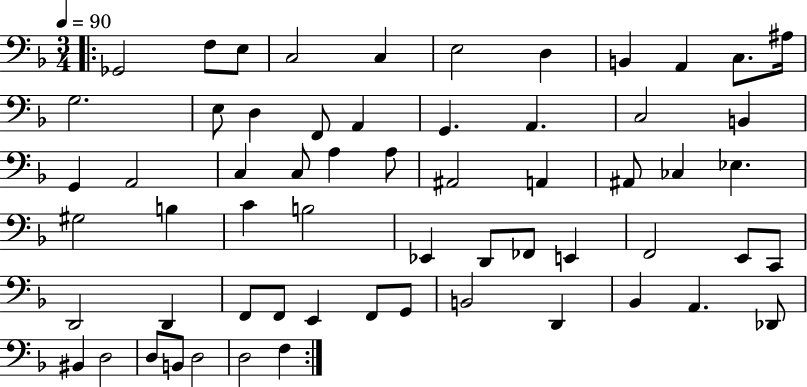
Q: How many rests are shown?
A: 0